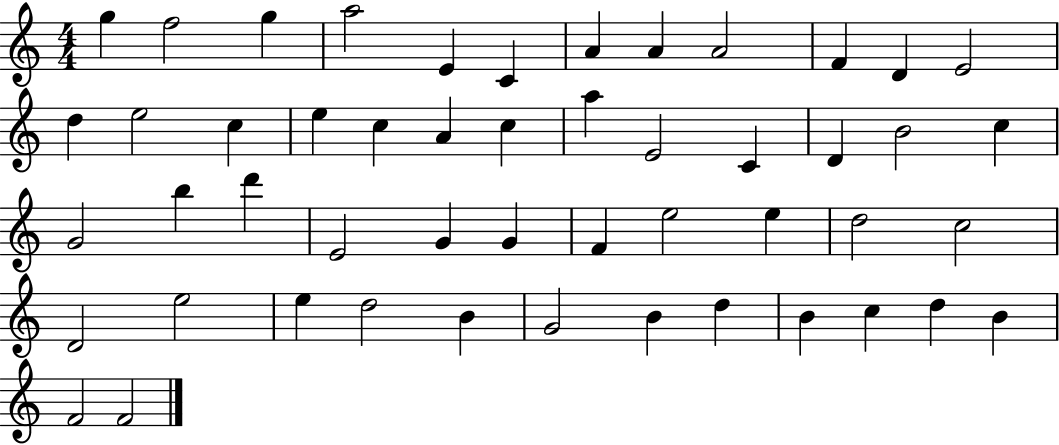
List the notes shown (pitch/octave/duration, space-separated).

G5/q F5/h G5/q A5/h E4/q C4/q A4/q A4/q A4/h F4/q D4/q E4/h D5/q E5/h C5/q E5/q C5/q A4/q C5/q A5/q E4/h C4/q D4/q B4/h C5/q G4/h B5/q D6/q E4/h G4/q G4/q F4/q E5/h E5/q D5/h C5/h D4/h E5/h E5/q D5/h B4/q G4/h B4/q D5/q B4/q C5/q D5/q B4/q F4/h F4/h